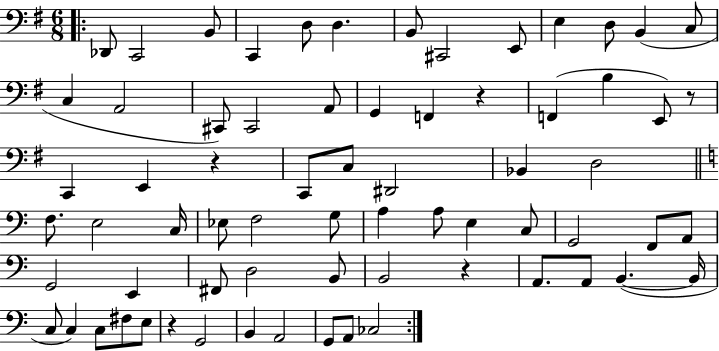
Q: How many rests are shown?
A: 5